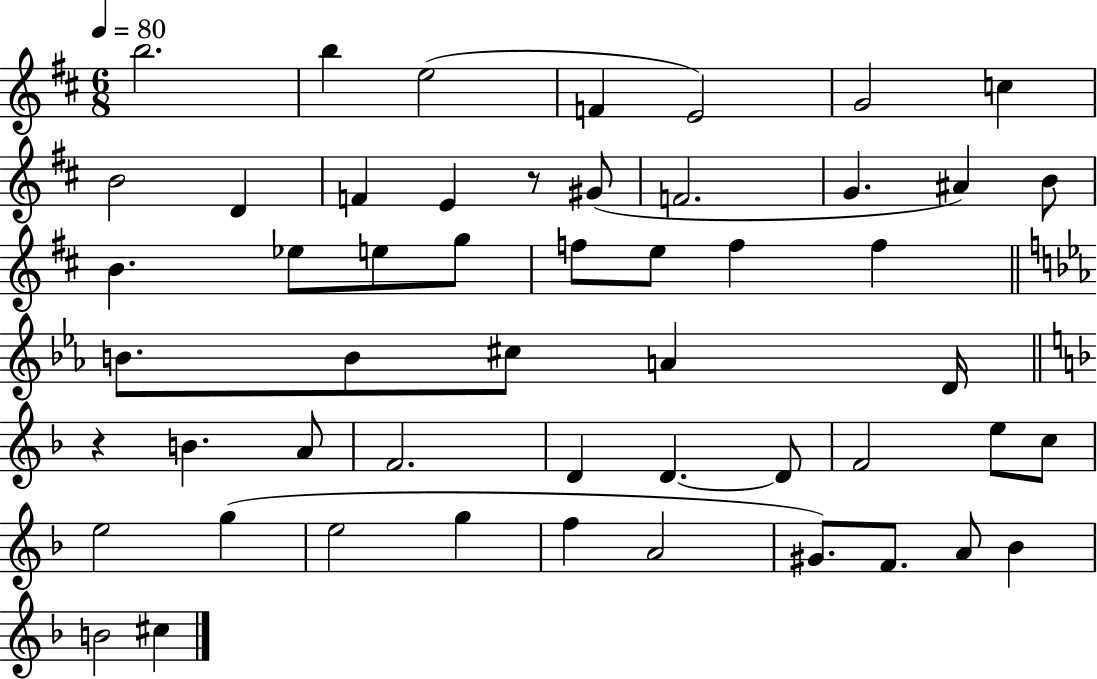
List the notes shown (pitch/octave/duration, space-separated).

B5/h. B5/q E5/h F4/q E4/h G4/h C5/q B4/h D4/q F4/q E4/q R/e G#4/e F4/h. G4/q. A#4/q B4/e B4/q. Eb5/e E5/e G5/e F5/e E5/e F5/q F5/q B4/e. B4/e C#5/e A4/q D4/s R/q B4/q. A4/e F4/h. D4/q D4/q. D4/e F4/h E5/e C5/e E5/h G5/q E5/h G5/q F5/q A4/h G#4/e. F4/e. A4/e Bb4/q B4/h C#5/q